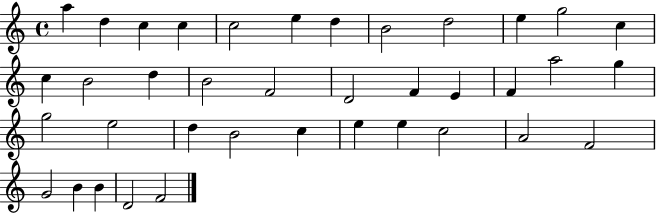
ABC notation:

X:1
T:
M:C
L:1/8
K:C
a2 d2 c2 c2 | c4 e2 d2 | B4 d4 | e2 g4 c2 |
c2 B4 d2 | B4 F4 | D4 F2 E2 | F2 a4 g2 |
g4 e4 | d2 B4 c2 | e2 e2 c4 | A4 F4 |
G4 B2 B2 | D4 F4 |]